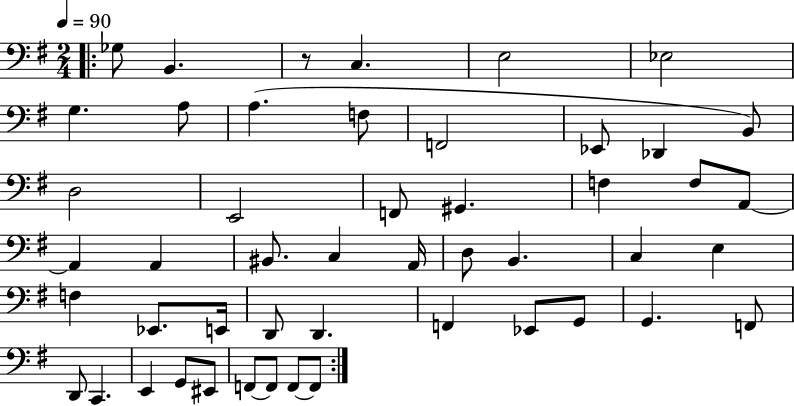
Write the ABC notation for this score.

X:1
T:
M:2/4
L:1/8
Q:1/4=90
K:G clef=bass
|: _G, B,,3 | z C,3 | E,4 | _E,4 |
G,3 A, | (A,3 =F, | =F,,4 | _E,, _D,,2 B,,) |
D,4 | E,,4 | =F,, ^G,,3 | =F,2 =F, A,,- |
A,,2 A,,2 | ^B,,3/2 C,2 A,,/2 | D, B,,3 | C,2 E,2 |
=F,2 _E,,3/2 =E,,/2 | D,, D,,3 | =F,,2 _E,, G,, | G,,3 =F,, |
D,, C,,3 | E,,2 G,, ^E,, | =F,,- =F,, =F,,- =F,, :|